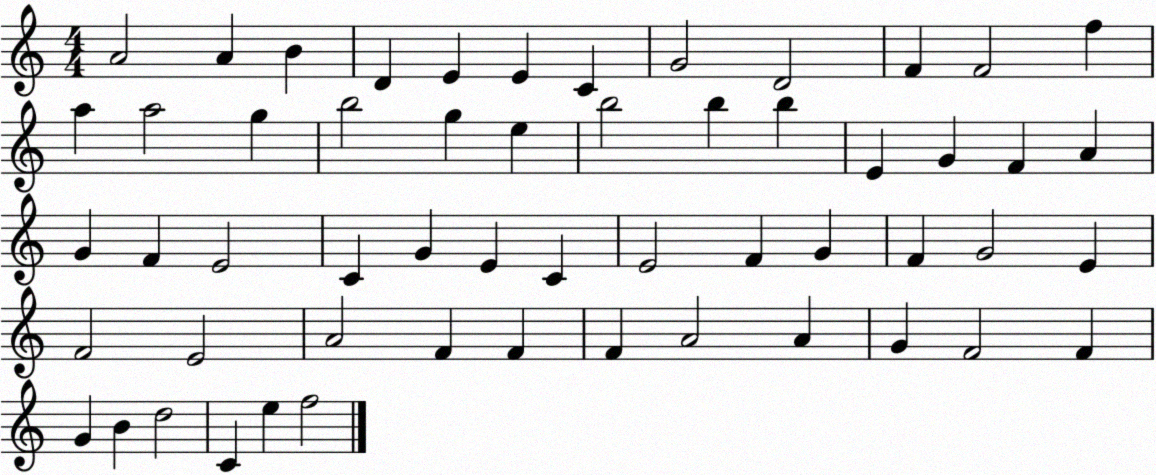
X:1
T:
M:4/4
L:1/8
K:C
A4 A2 B2 | D2 E2 E2 C2 | G4 D4 | F2 F4 f2 |
a2 a4 g2 | b4 g2 e2 | b4 b2 b2 | E2 G2 F2 A2 |
G2 F2 E4 | C2 G2 E2 C2 | E4 F2 G2 | F2 G4 E2 |
F4 E4 | A4 F2 F2 | F2 A4 A2 | G2 F4 F2 |
G2 B2 d4 | C2 e2 f4 |]